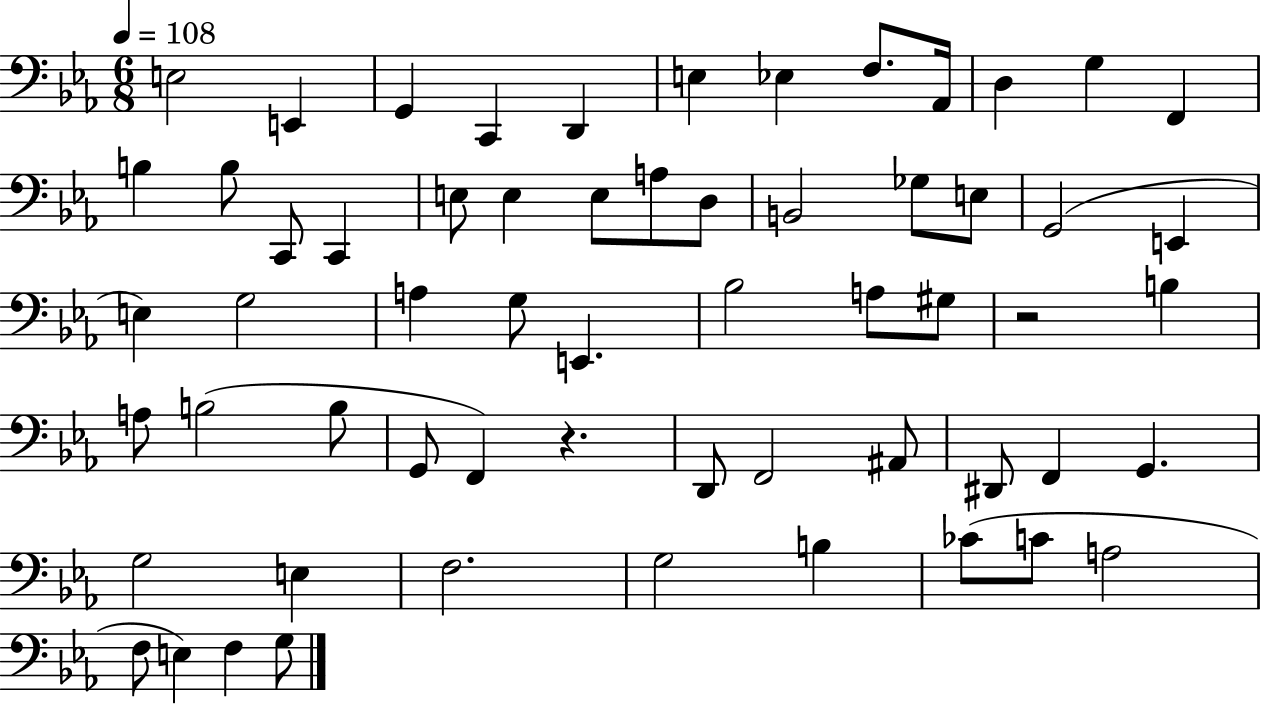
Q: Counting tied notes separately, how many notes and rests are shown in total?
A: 60